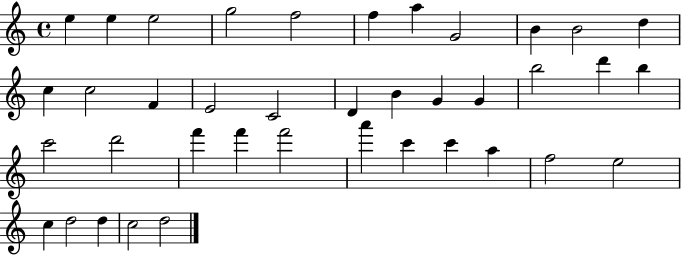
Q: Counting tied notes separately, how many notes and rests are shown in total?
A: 39